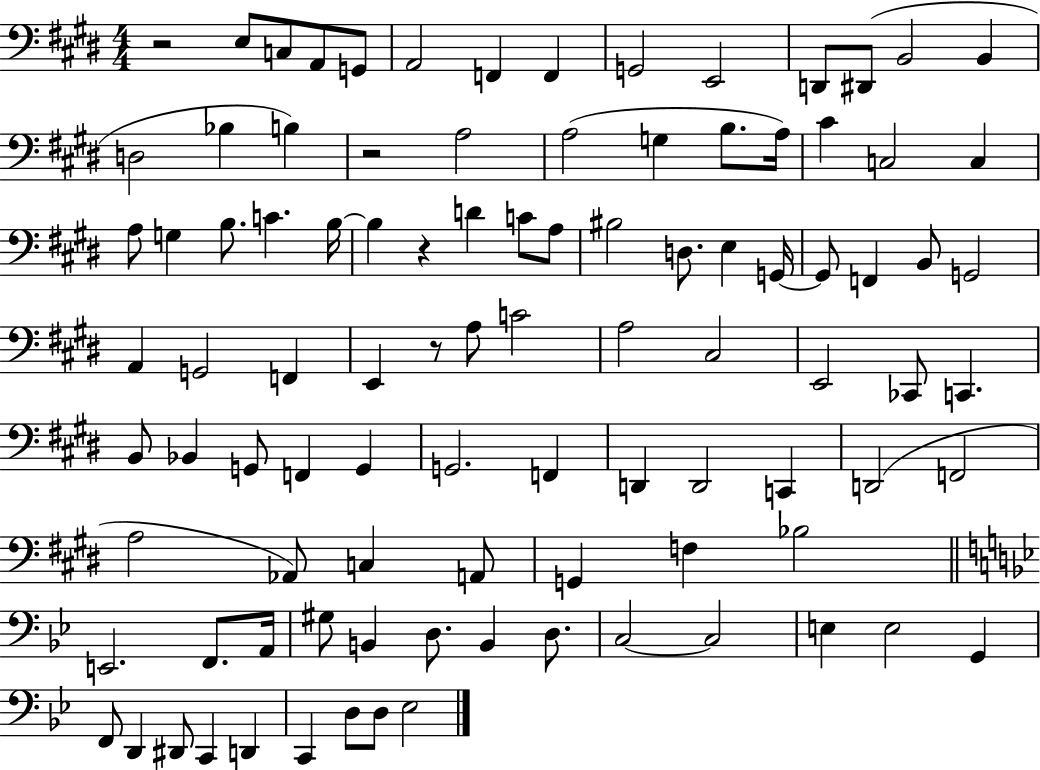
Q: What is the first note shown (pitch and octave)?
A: E3